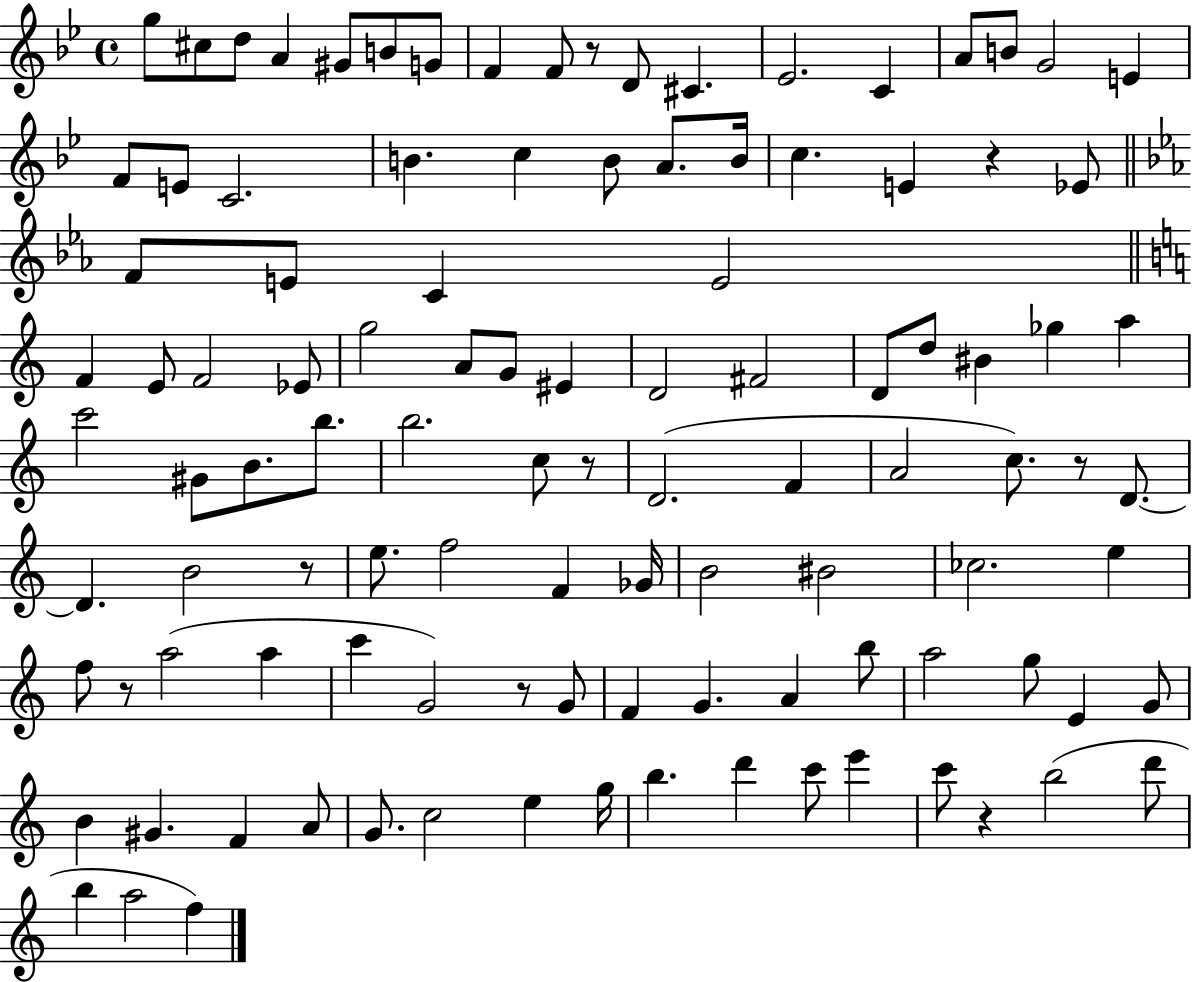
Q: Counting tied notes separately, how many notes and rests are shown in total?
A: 108